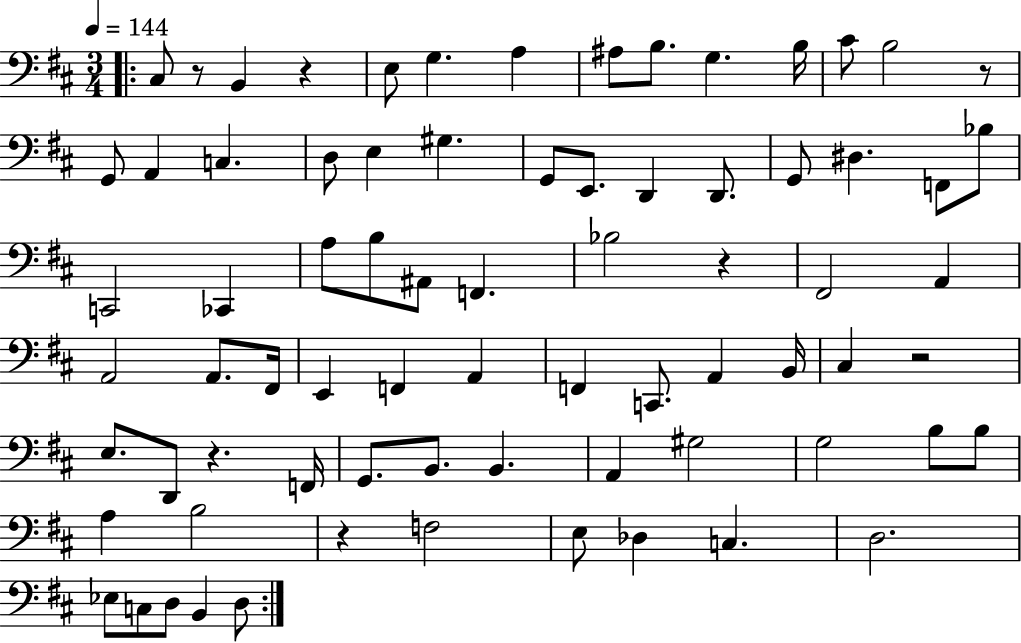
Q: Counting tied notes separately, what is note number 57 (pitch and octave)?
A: A3